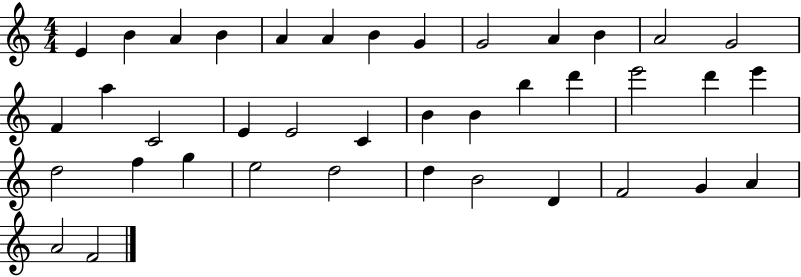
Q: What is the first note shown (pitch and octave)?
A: E4